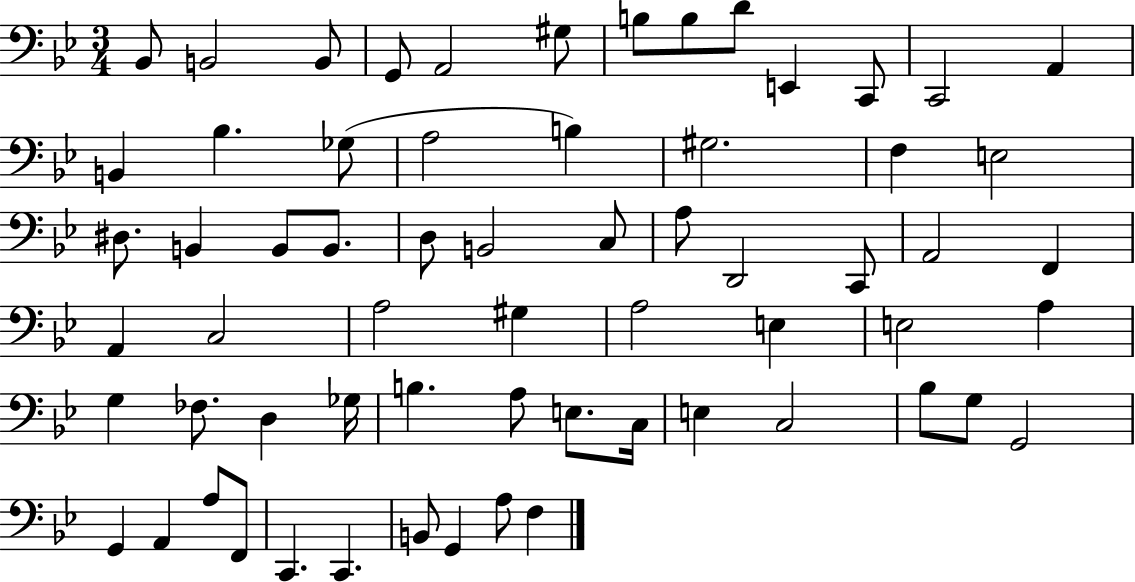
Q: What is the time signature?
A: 3/4